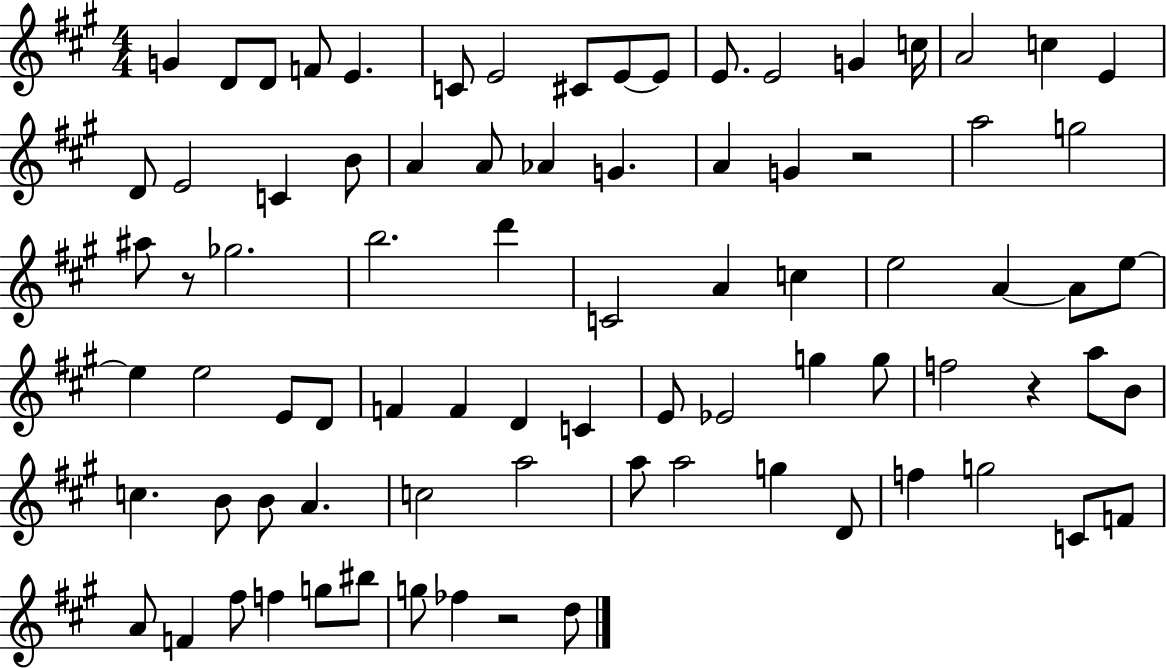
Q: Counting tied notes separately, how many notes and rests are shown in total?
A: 82